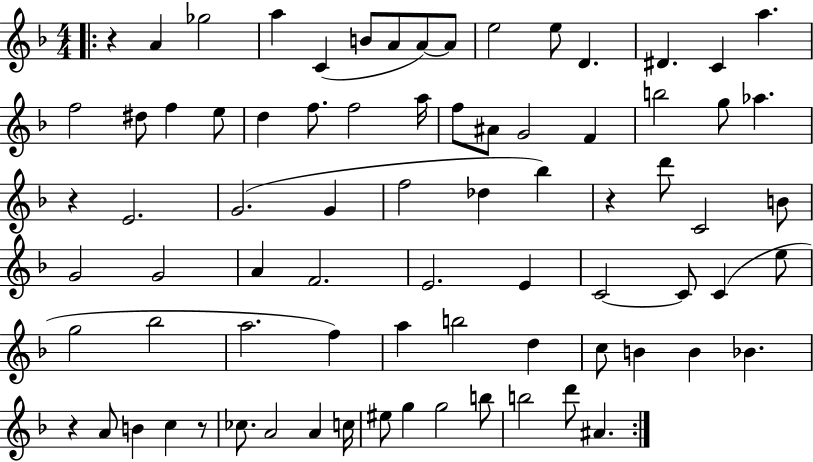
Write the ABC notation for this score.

X:1
T:
M:4/4
L:1/8
K:F
|: z2 A2 _g4 | a2 (C2 =B A A-) A | e4 e D3 | ^D3 C2 a3 |
f4 ^d f2 e | d2 f3/2 f4 a/2 | f ^A G4 F2 | =b4 g _a3 |
z2 E6 | (G6 G2 | f4 _d2 b2) | z2 d' C4 =B |
G4 G4 | A2 F6 | E6 E2 | C4- C (C2 e |
g4 b4 | a6 f2) | a2 =b4 d2 | c =B2 =B2 _B3 |
z2 A =B2 c2 z | _c3/2 A4 A2 =c/2 | ^e g2 g4 =b | =b4 d' ^A3 :|